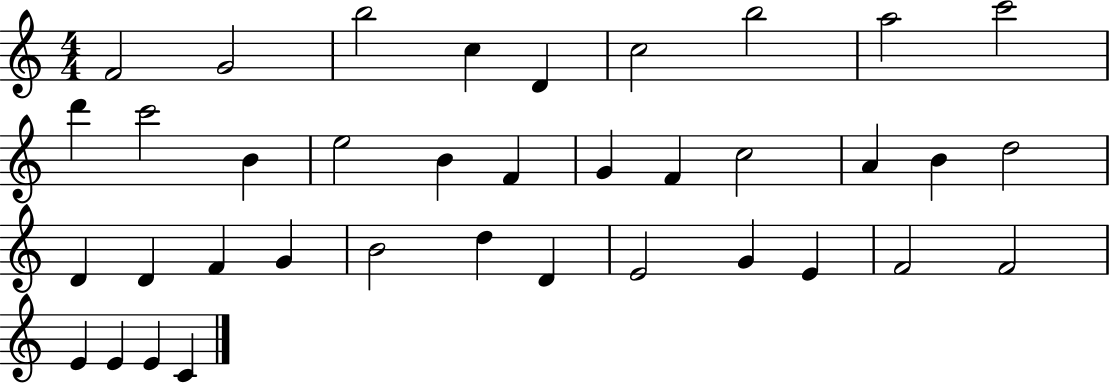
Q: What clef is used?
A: treble